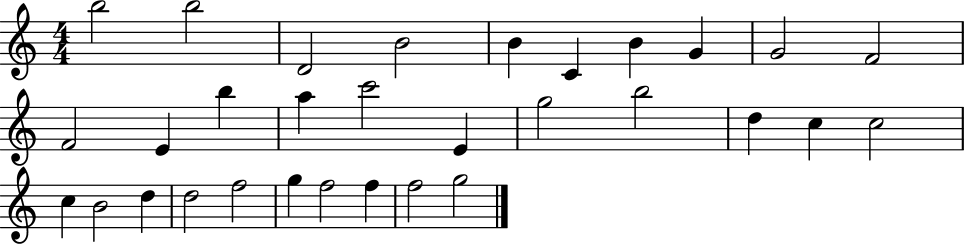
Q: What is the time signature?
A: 4/4